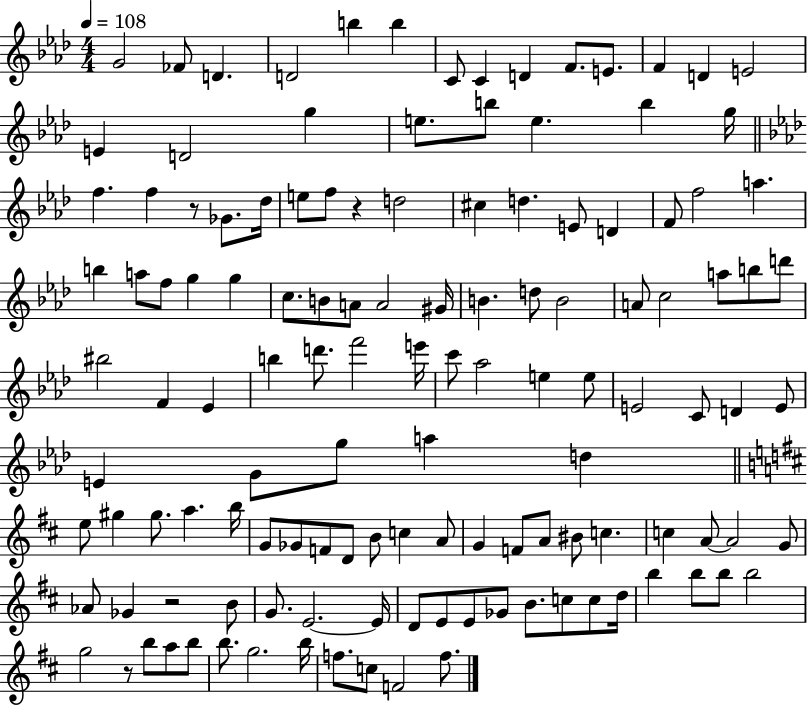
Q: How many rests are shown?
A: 4